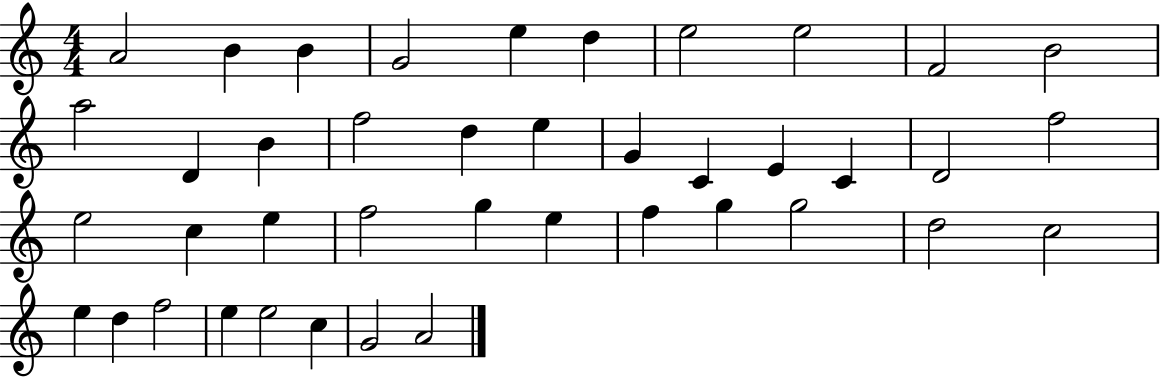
X:1
T:
M:4/4
L:1/8
K:C
A4 B2 B2 | G4 e2 d2 | e4 e4 | F4 B4 |
a4 D2 B2 | f4 d2 e2 | G2 C2 E2 C2 | D4 f4 |
e4 c2 e2 | f4 g2 e2 | f2 g2 g4 | d4 c4 |
e2 d2 f4 | e2 e4 c2 | G4 A4 |]